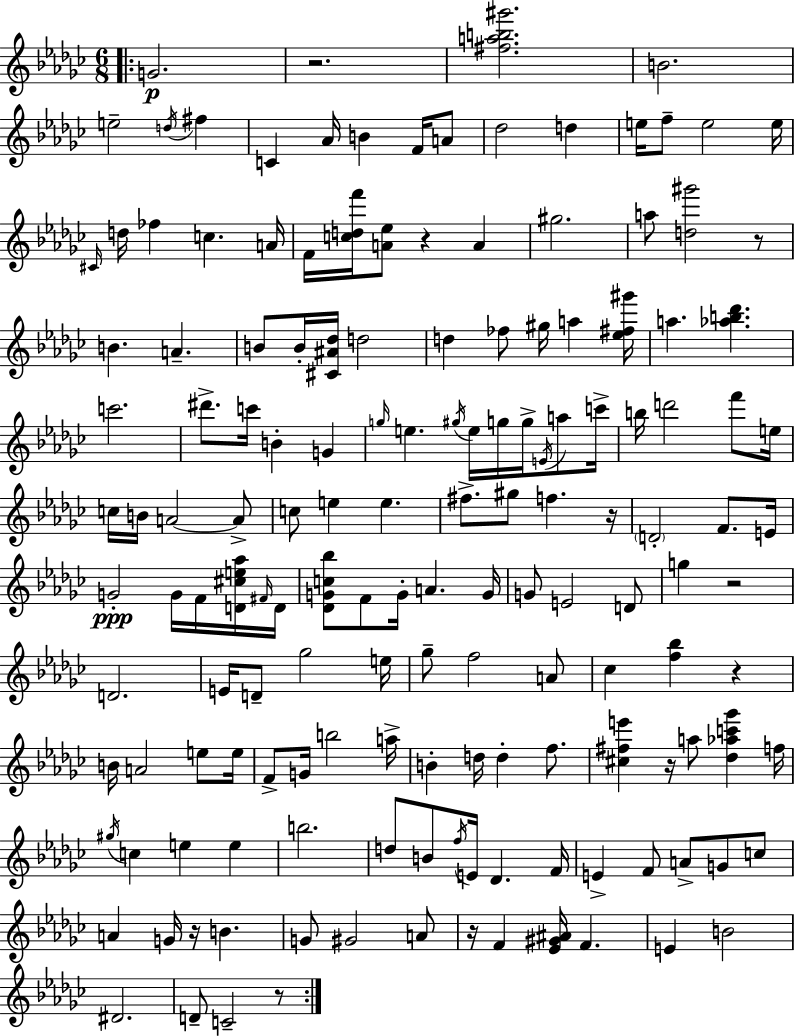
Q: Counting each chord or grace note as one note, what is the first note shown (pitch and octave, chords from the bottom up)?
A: G4